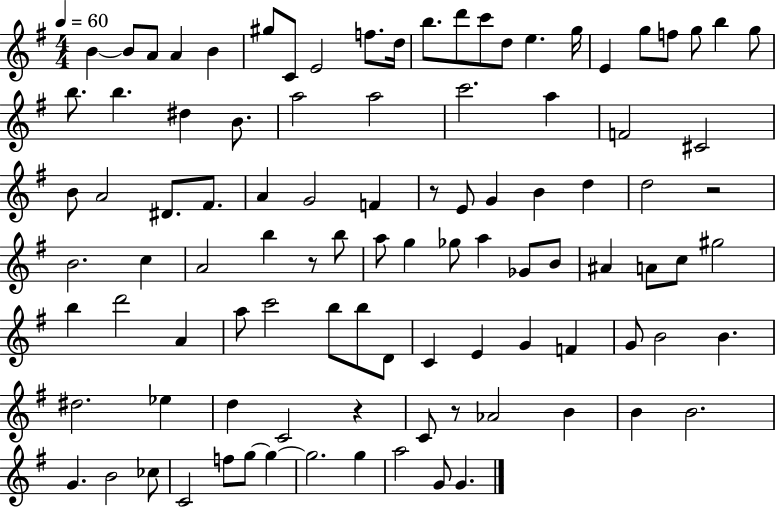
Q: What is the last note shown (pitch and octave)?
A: G4